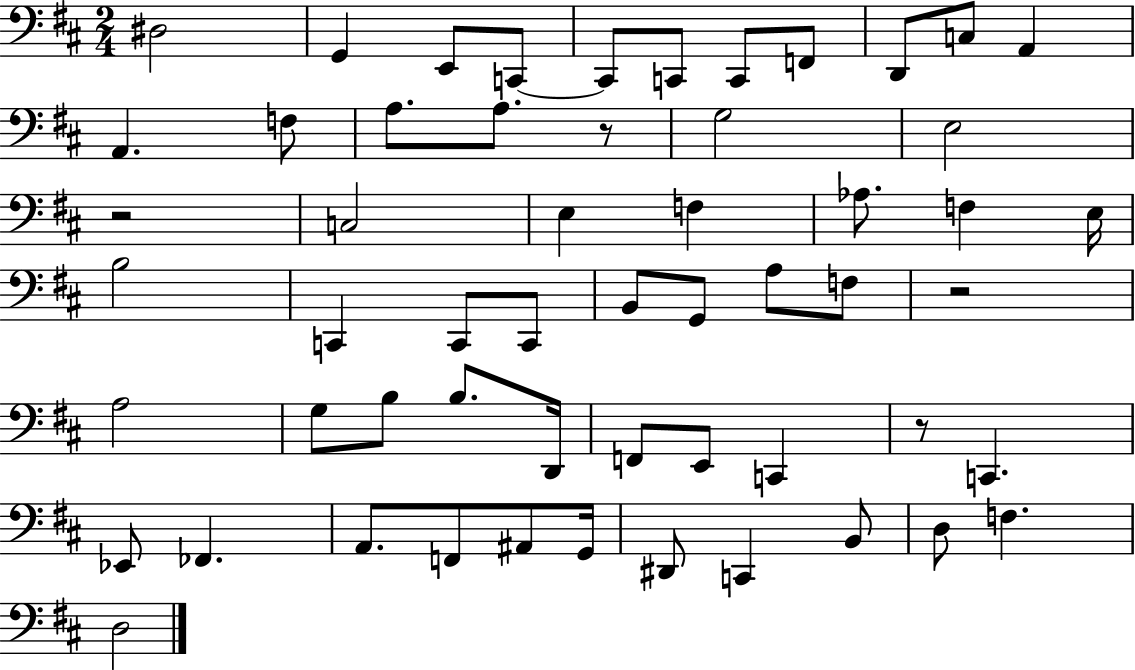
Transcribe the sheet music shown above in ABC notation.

X:1
T:
M:2/4
L:1/8
K:D clef=bass
^D,4 | G,,2 E,, =C,,- | =C,, =C,, =C,, =F,, | D,, =C, A,,2 |
A,,3 =F, | A,3/2 A,3/2 z | G,4 | E,4 |
z4 | =C,4 | E,2 =F,2 | _A,3/2 =F,2 E,/2 |
B,4 | =C,,2 =C,, =C,, | B,, G,, A, =F, | z4 |
A,4 | G, B, B,3/2 D,,/2 | =F,, E,, =C,,2 | z =C,,3 |
_E,, _F,,3 | A,,3/2 =F,, ^A,, G,,/2 | ^D,, =C,,2 B,, | D, =F,3 |
D,4 |]